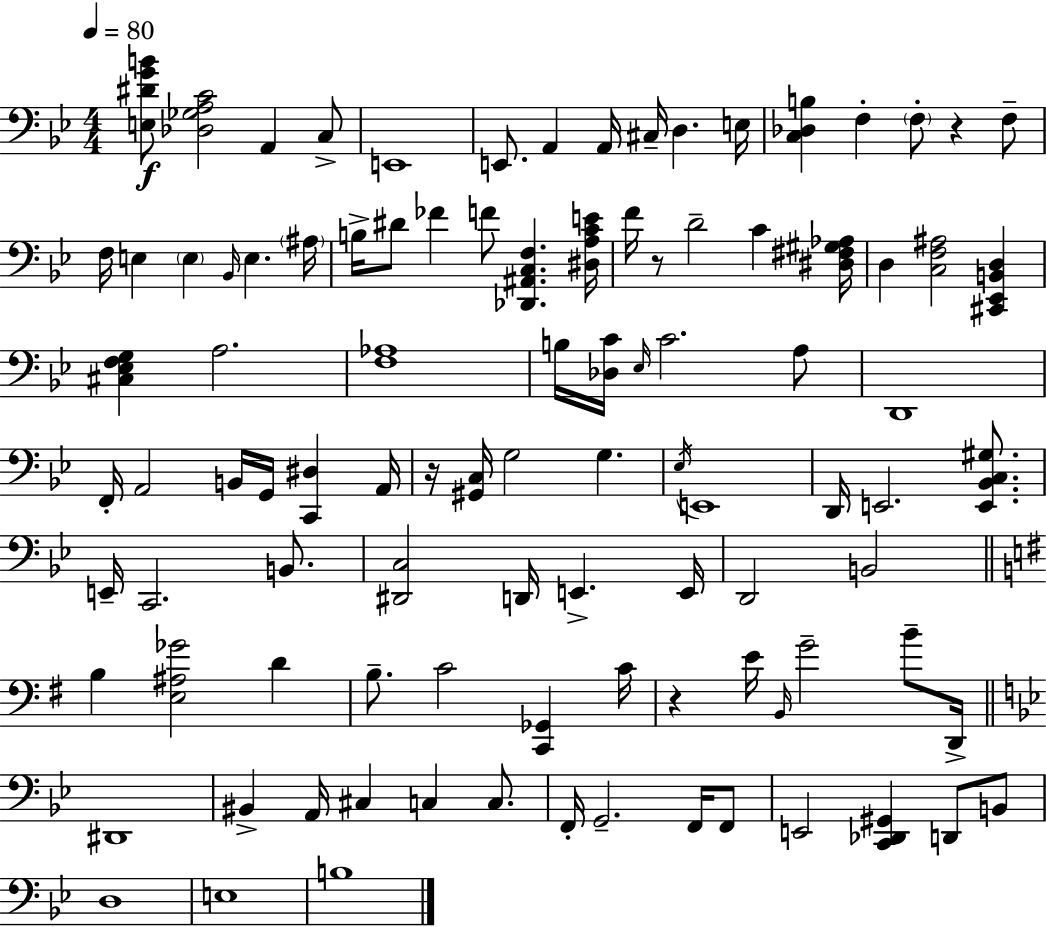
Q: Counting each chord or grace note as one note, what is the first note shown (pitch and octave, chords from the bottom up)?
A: [E3,D#4,G4,B4]